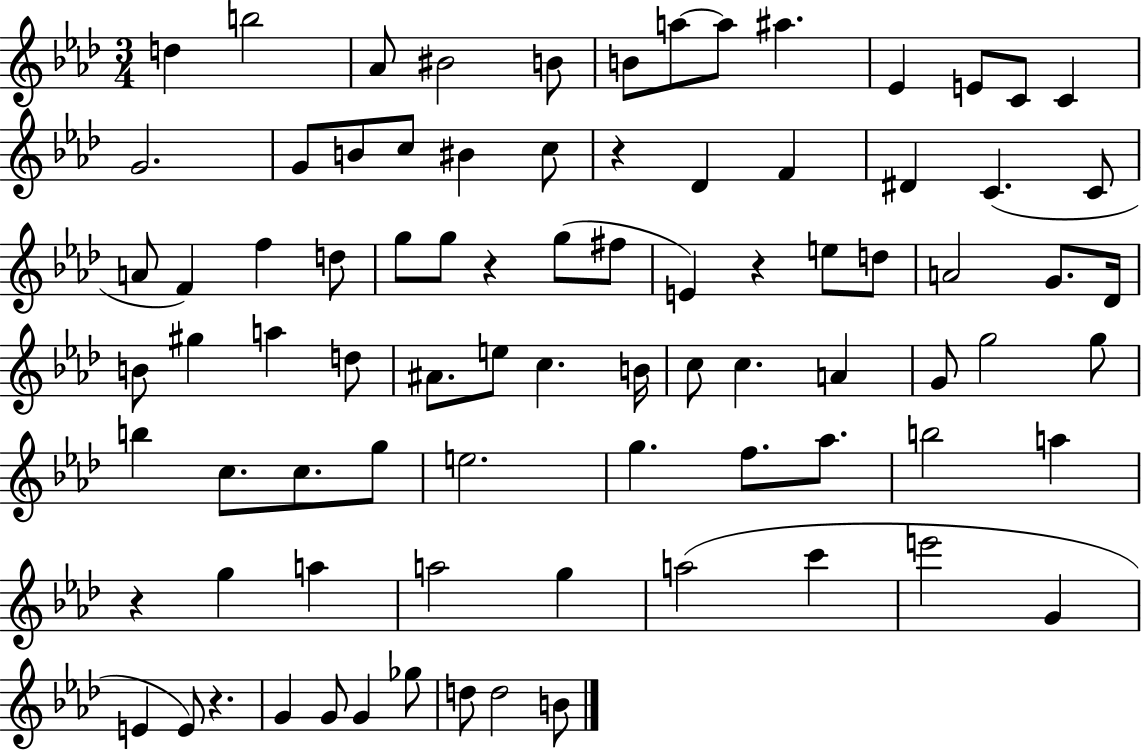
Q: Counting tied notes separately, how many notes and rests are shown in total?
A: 84